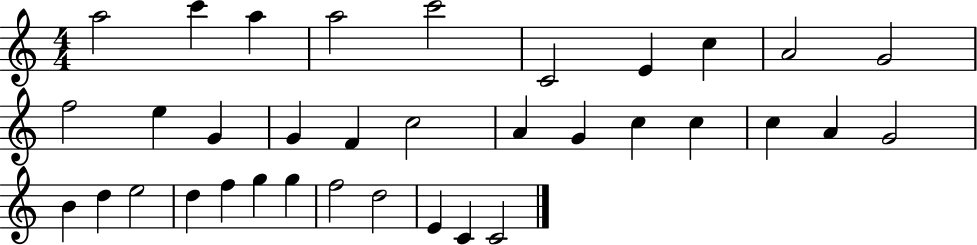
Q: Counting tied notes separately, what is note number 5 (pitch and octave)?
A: C6